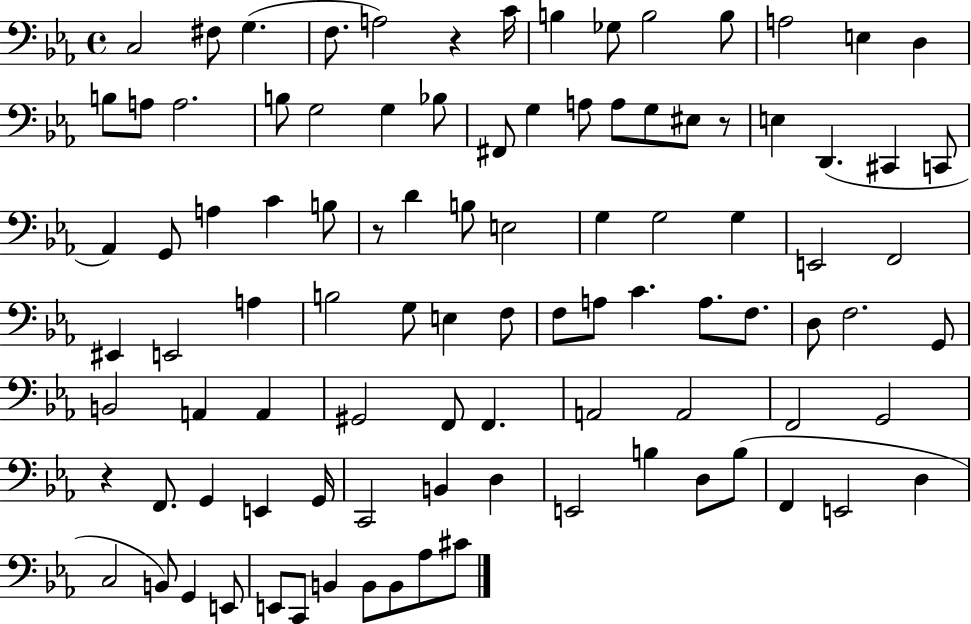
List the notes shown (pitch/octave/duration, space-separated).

C3/h F#3/e G3/q. F3/e. A3/h R/q C4/s B3/q Gb3/e B3/h B3/e A3/h E3/q D3/q B3/e A3/e A3/h. B3/e G3/h G3/q Bb3/e F#2/e G3/q A3/e A3/e G3/e E#3/e R/e E3/q D2/q. C#2/q C2/e Ab2/q G2/e A3/q C4/q B3/e R/e D4/q B3/e E3/h G3/q G3/h G3/q E2/h F2/h E#2/q E2/h A3/q B3/h G3/e E3/q F3/e F3/e A3/e C4/q. A3/e. F3/e. D3/e F3/h. G2/e B2/h A2/q A2/q G#2/h F2/e F2/q. A2/h A2/h F2/h G2/h R/q F2/e. G2/q E2/q G2/s C2/h B2/q D3/q E2/h B3/q D3/e B3/e F2/q E2/h D3/q C3/h B2/e G2/q E2/e E2/e C2/e B2/q B2/e B2/e Ab3/e C#4/e